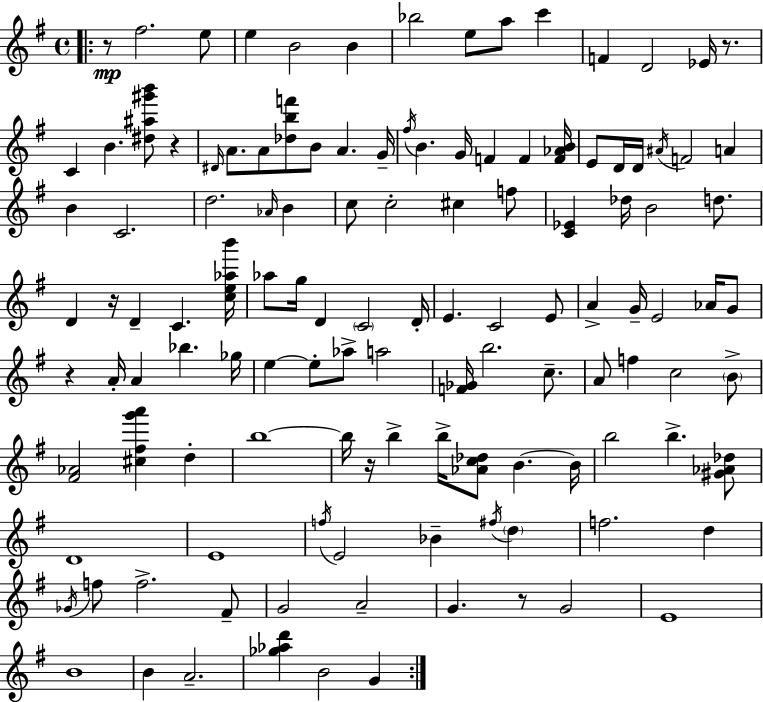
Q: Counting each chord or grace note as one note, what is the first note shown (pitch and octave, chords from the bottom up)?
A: F#5